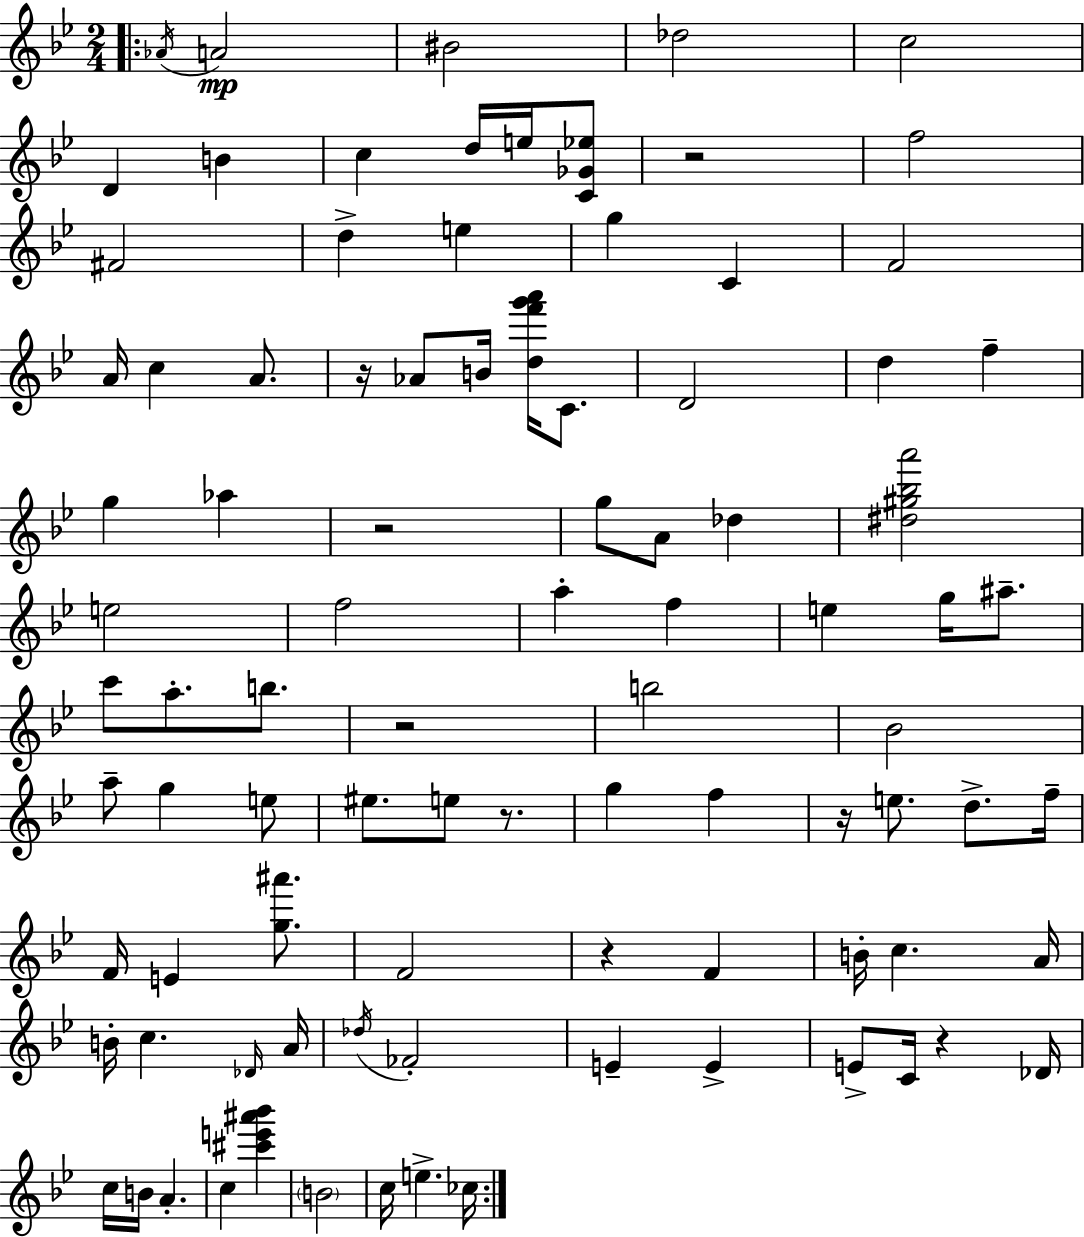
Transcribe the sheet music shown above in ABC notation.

X:1
T:
M:2/4
L:1/8
K:Gm
|: {/_A/2} !mp!=A4 | ^B4 | _d4 | c4 |
D2 =B2 | c2 d/2 =e/2 [C_G_e] | z4 | f4 |
^F4 | !accent!d2 =e2 | g2 C2 | F4 |
A/2 c2 A3/2 | z/2 _A =B/2 [df'g'=a']/2 C3/2 | D4 | d2 !tenuto!f2 |
g2 _a2 | z4 | g A _d2 | [^d^gba']4 |
=e4 | f4 | .a2 f2 | =e2 g/2 !tenuto!^a3/2 |
c' .a3/2 =b3/2 | z4 | =b4 | B4 |
!tenuto!a g2 =e | ^e3/2 =e z3/2 | g2 f2 | z/2 =e3/2 !accent!d3/2 !tenuto!f/2 |
F/2 =E2 [g^a']3/2 | F4 | z2 F2 | .=B/2 c3 A/2 |
.=B/2 c3 {_D/2} A/2 | {/_d/2} ._F4 | !tenuto!=E2 !accent!=E2 | !accent!=E C/2 z2 _D/2 |
c/2 =B/2 .A3 | c2 [^c'=e'^a'b']2 | =B4 | c/2 !accent!=e3 _c/2 :|